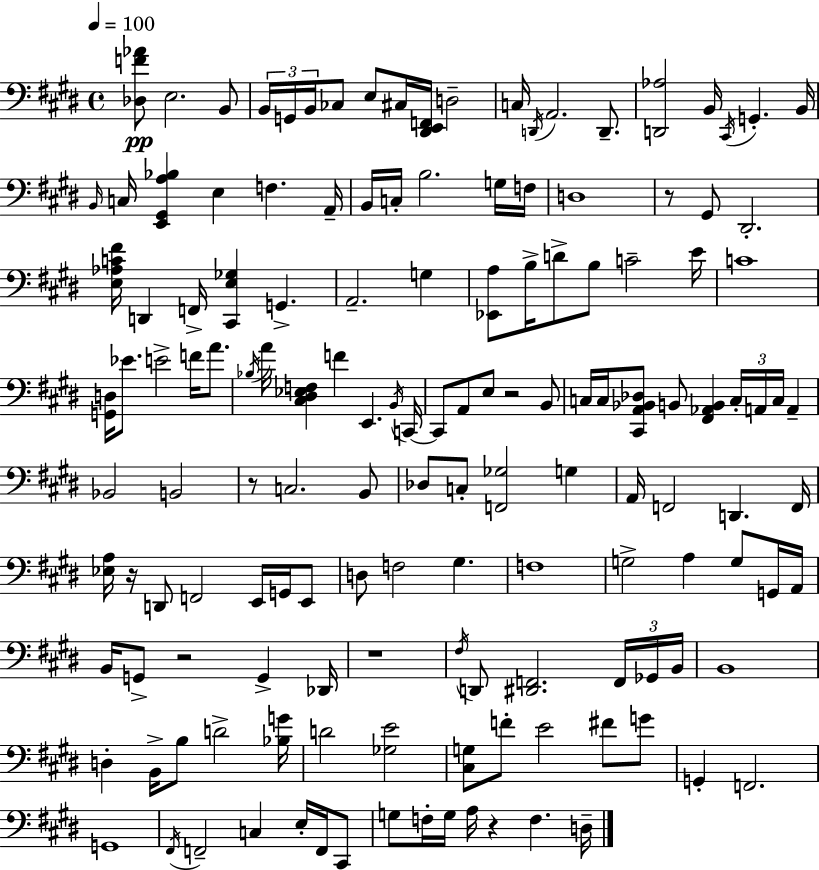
X:1
T:
M:C
L:1/8
Q:1/4=100
K:E clef=bass
!pp![_D,=F_A] E,6 B,, | (3B,,/2 =G,,/2 B,,/2 _C, E, ^C,/2 [D,,E,,=F,,]/2 !tenuto!=D,4 | =C,/2 {/=D,,/2} A,,6 !tenuto!=D,,3/2 | [=D,,_A,]4 B,,/2 {/C,,/2} .=G,,3 B,,/2 |
{B,,/2} =C,/2 [E,,G,,A,_B,]2 E,2 =F,3 !tenuto!A,,/2 | B,,/2 .=C,/2 B,6 =G,/2 =F,/2 | =D,8 | z G,, .D,,6 |
[E,_A,=CF]/2 =D,,2 !accent!=F,,/2 [^C,,E,_G,]2 !accent!=G,,3 | !tenuto!A,,6 =G,2 | [_E,,A,] !accent!B,/2 !accent!=D B, !tenuto!=C4 =E/2 | =C8 |
[=G,,=D,]/2 _E3/2 !accent!=E4 =F/2 A3/2 | {/_B,/2} A/2 [C,D,_E,=F,]2 =F2 =E,,3 {/=B,,/2} =C,,/2- | =C,, A,, E, z4 B,, | =C,/2 =C,/2 [^C,,A,,_B,,_D,] =B,, [F,,_A,,=B,,]2 (3.=C,/2 =A,,/2 =C,/2 !tenuto!=A,,2 |
_B,,4 =B,,4 | z =C,6 B,, | _D, .=C, [=F,,_G,]4 =G,2 | A,,/2 =F,,4 =D,,3 =F,,/2 |
[_E,A,]/2 z/2 =D,, =F,,4 =E,,/2 =G,,/2 =E,, | =D, =F,4 G,3 | =F,8 | !accent!=G,4 A,2 =G, =G,,/2 A,,/2 |
B,,/2 !accent!=G,, z4 !accent!=G,,2 _D,,/2 | z8 | {/F,/2} =D,, [^D,,=F,,]6 (3=F,,/2 _G,,/2 B,,/2 | B,,8 |
.=D,2 !accent!B,,/2 B, !accent!=D4 [_B,=G]/2 | =D4 [_G,E]4 | [C,=G,] .=F E4 ^F =G | .=G,,2 =F,,6 |
=G,,8 | {/F,,/2} !tenuto!=F,,4 =C,2 .E,/2 =F,,/2 ^C,, | =G, .=F,/2 =G,/2 A,/2 z2 =F,3 !tenuto!=D,/2 |]